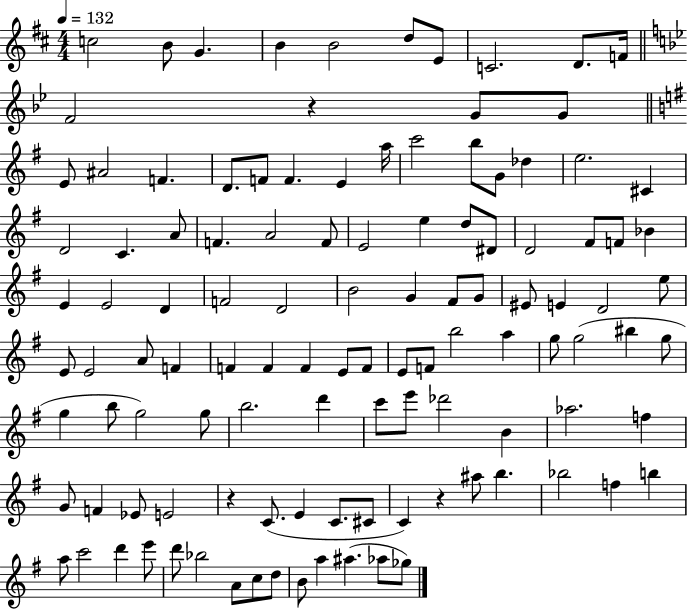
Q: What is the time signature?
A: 4/4